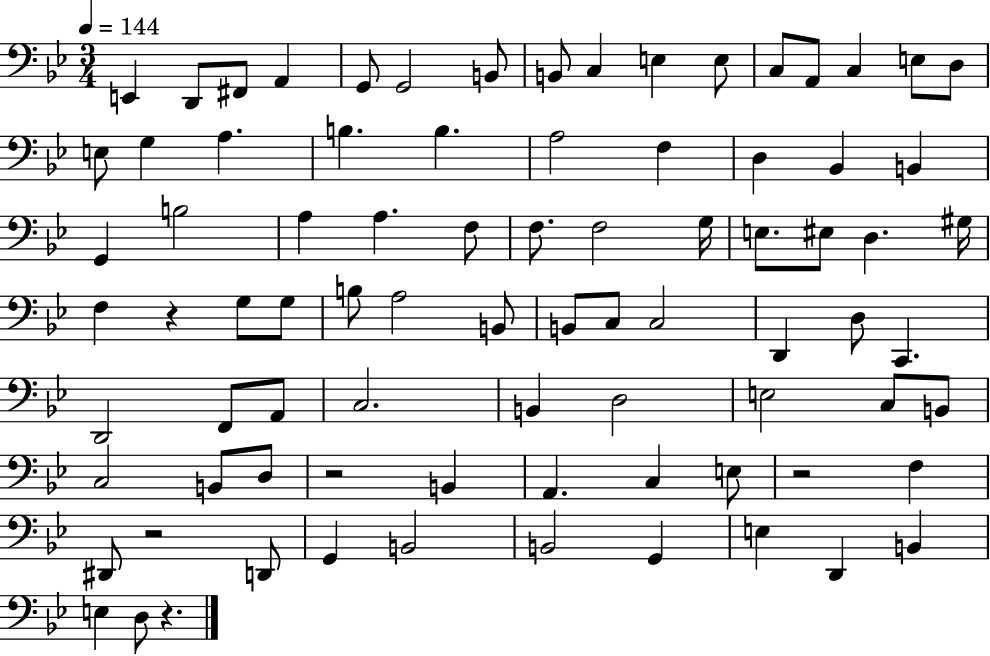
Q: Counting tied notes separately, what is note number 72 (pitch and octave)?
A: B2